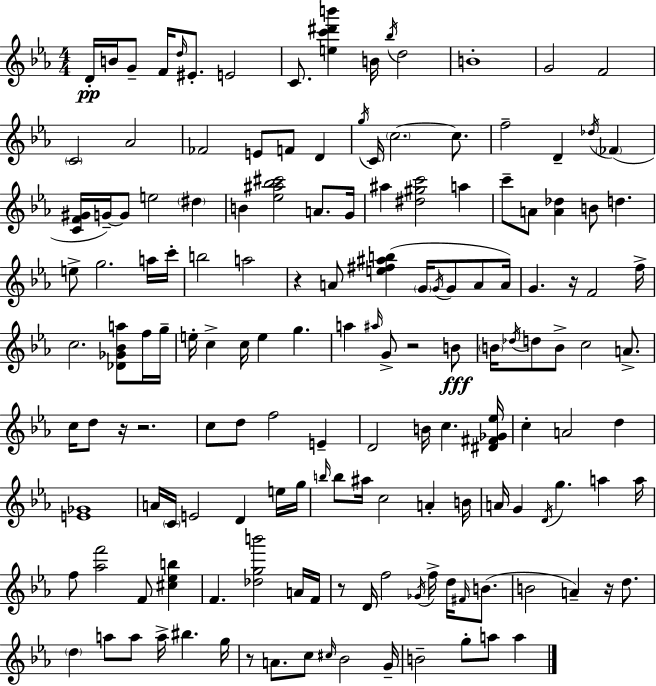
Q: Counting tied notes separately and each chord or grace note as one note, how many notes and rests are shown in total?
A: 154